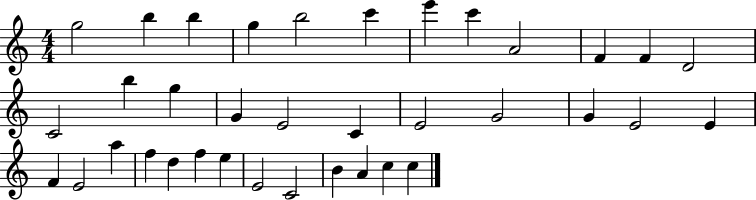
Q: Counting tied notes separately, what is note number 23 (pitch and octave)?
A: E4